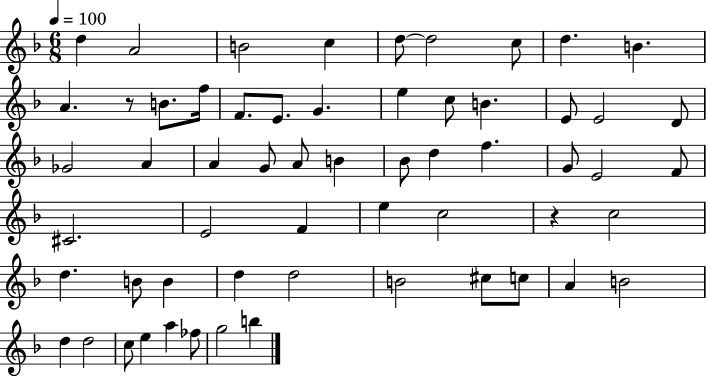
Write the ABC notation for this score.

X:1
T:
M:6/8
L:1/8
Q:1/4=100
K:F
d2 A4 | =B4 c2 | d- d4 c | d3 =B3 |
A3 z =B3/2 f/2 | F3/2 E3/2 G3 | e2 c =B3 | E E4 D |
_G4 A2 | A2 G A =B2 | B d2 f3 | G E4 F |
^C6 | E4 F2 | e2 c4 | z2 c4 |
d3 =B =B2 | d2 d4 | =B4 ^c =c | A2 =B4 |
d2 d4 | c e2 a2 _f | g4 =b2 |]